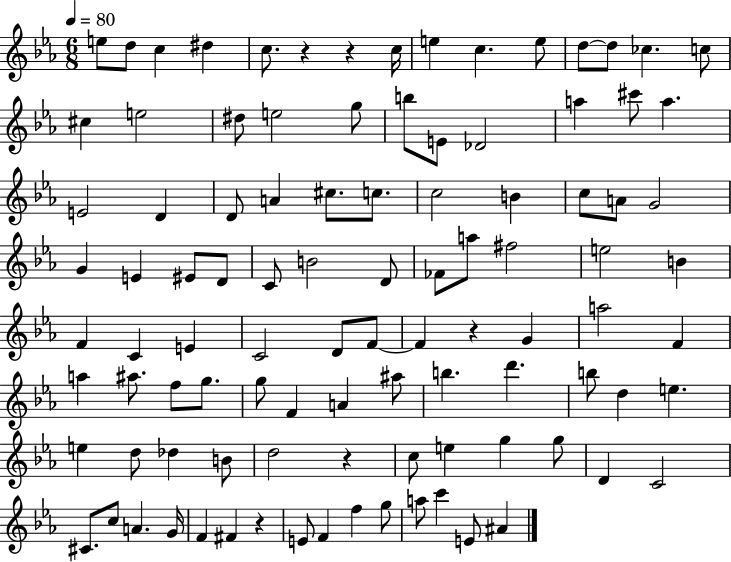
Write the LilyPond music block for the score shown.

{
  \clef treble
  \numericTimeSignature
  \time 6/8
  \key ees \major
  \tempo 4 = 80
  e''8 d''8 c''4 dis''4 | c''8. r4 r4 c''16 | e''4 c''4. e''8 | d''8~ d''8 ces''4. c''8 | \break cis''4 e''2 | dis''8 e''2 g''8 | b''8 e'8 des'2 | a''4 cis'''8 a''4. | \break e'2 d'4 | d'8 a'4 cis''8. c''8. | c''2 b'4 | c''8 a'8 g'2 | \break g'4 e'4 eis'8 d'8 | c'8 b'2 d'8 | fes'8 a''8 fis''2 | e''2 b'4 | \break f'4 c'4 e'4 | c'2 d'8 f'8~ | f'4 r4 g'4 | a''2 f'4 | \break a''4 ais''8. f''8 g''8. | g''8 f'4 a'4 ais''8 | b''4. d'''4. | b''8 d''4 e''4. | \break e''4 d''8 des''4 b'8 | d''2 r4 | c''8 e''4 g''4 g''8 | d'4 c'2 | \break cis'8. c''8 a'4. g'16 | f'4 fis'4 r4 | e'8 f'4 f''4 g''8 | a''8 c'''4 e'8 ais'4 | \break \bar "|."
}